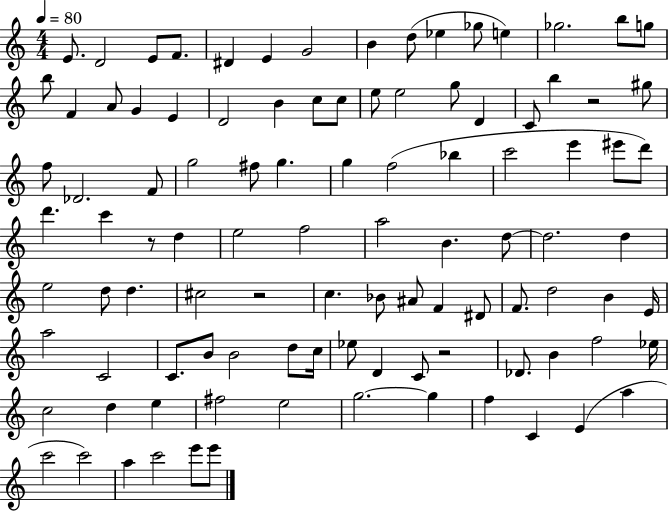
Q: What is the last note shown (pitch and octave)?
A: E6